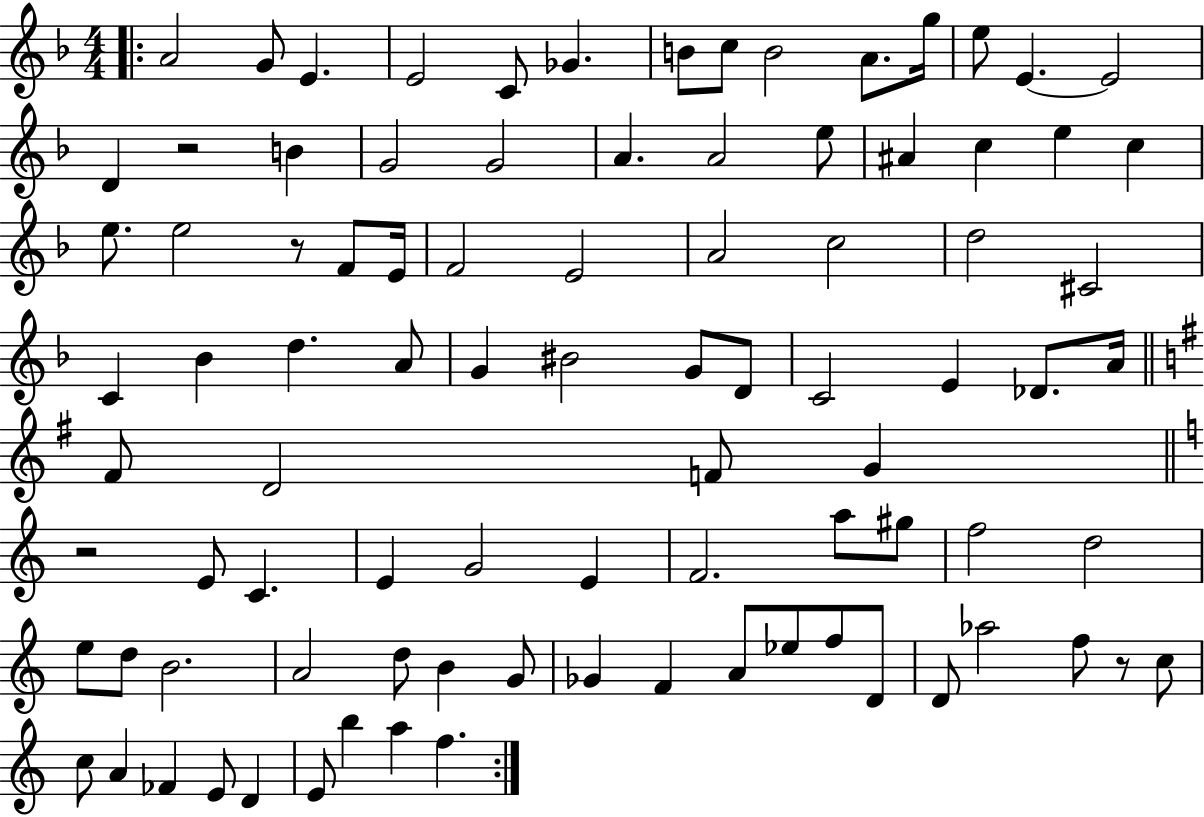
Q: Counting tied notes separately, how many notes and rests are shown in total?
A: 91